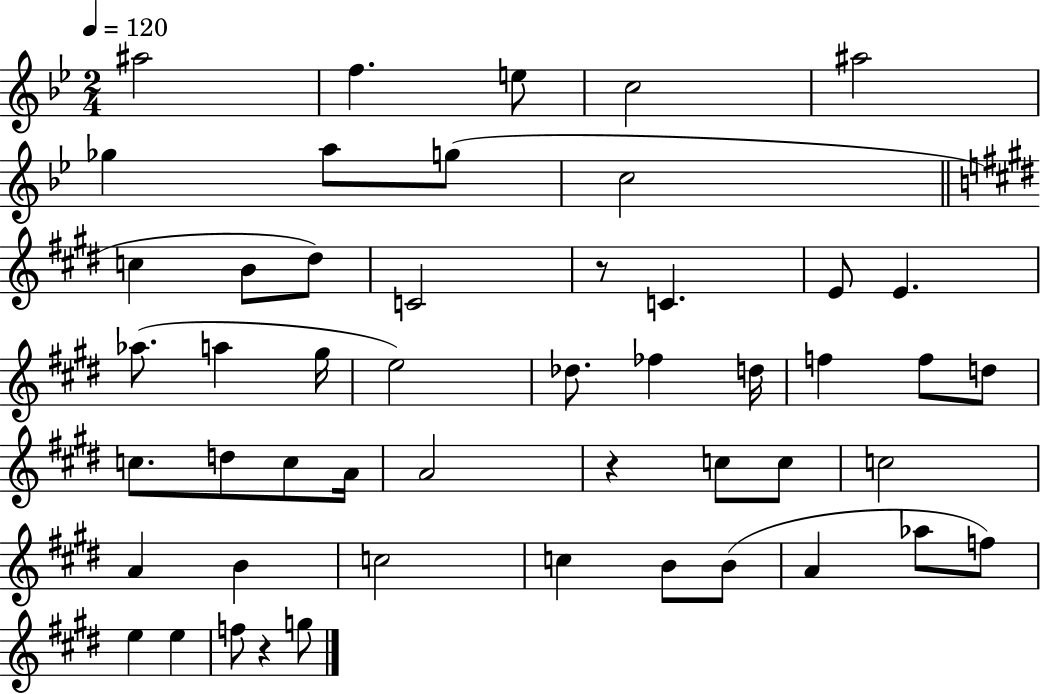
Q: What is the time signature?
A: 2/4